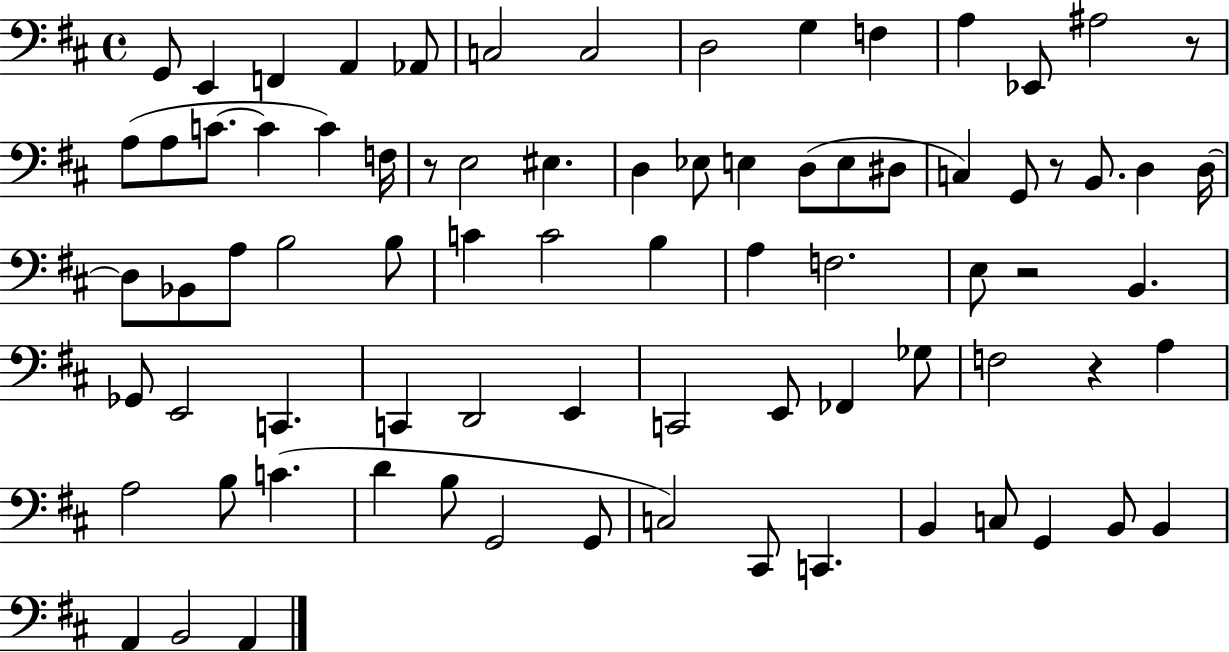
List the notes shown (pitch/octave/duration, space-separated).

G2/e E2/q F2/q A2/q Ab2/e C3/h C3/h D3/h G3/q F3/q A3/q Eb2/e A#3/h R/e A3/e A3/e C4/e. C4/q C4/q F3/s R/e E3/h E#3/q. D3/q Eb3/e E3/q D3/e E3/e D#3/e C3/q G2/e R/e B2/e. D3/q D3/s D3/e Bb2/e A3/e B3/h B3/e C4/q C4/h B3/q A3/q F3/h. E3/e R/h B2/q. Gb2/e E2/h C2/q. C2/q D2/h E2/q C2/h E2/e Fb2/q Gb3/e F3/h R/q A3/q A3/h B3/e C4/q. D4/q B3/e G2/h G2/e C3/h C#2/e C2/q. B2/q C3/e G2/q B2/e B2/q A2/q B2/h A2/q